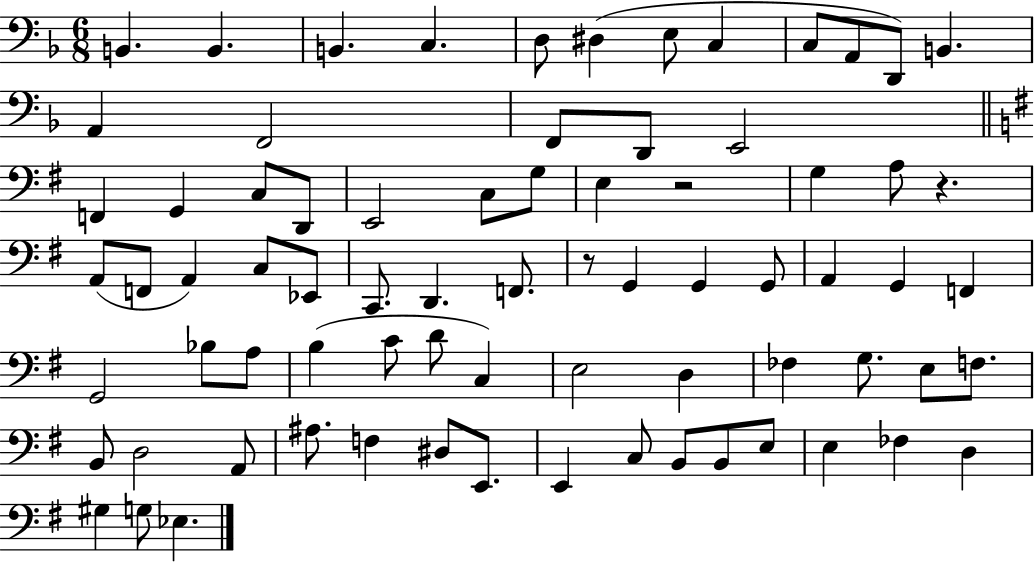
X:1
T:
M:6/8
L:1/8
K:F clef=bass
=B,,3 =B,,3 | =B,,3 C,3 | D, (^D,2 E, C,2 | C, A,, D,,) =B,,3 |
A,,2 F,,4 | F,, D,, E,,4 ||
K:G clef=bass
=F,,2 G,,2 C, D,, | E,,4 C, G, | E,2 z4 | G,2 A, z3 |
(A,, =F,, A,,2) C, _E,, | C,,3/2 D,,3 =F,,3/2 | z G,,2 G,,2 G,, | A,,2 G,,2 =F,,2 |
G,,4 _B, A, | (B,2 C D C,2) | E,4 D,2 | _F,2 G,3/2 E, =F,3/2 |
B,, D,4 A,, | ^A,3/2 =F,2 ^D, E,,3/2 | E,,2 C, B,, B,, E, | E,2 _F,2 D,2 |
^G,2 =G, _E,3 |]